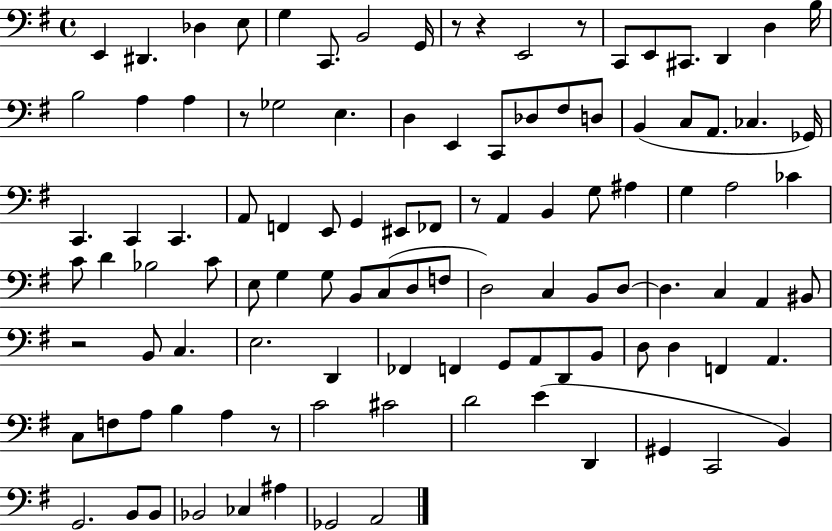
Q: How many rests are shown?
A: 7